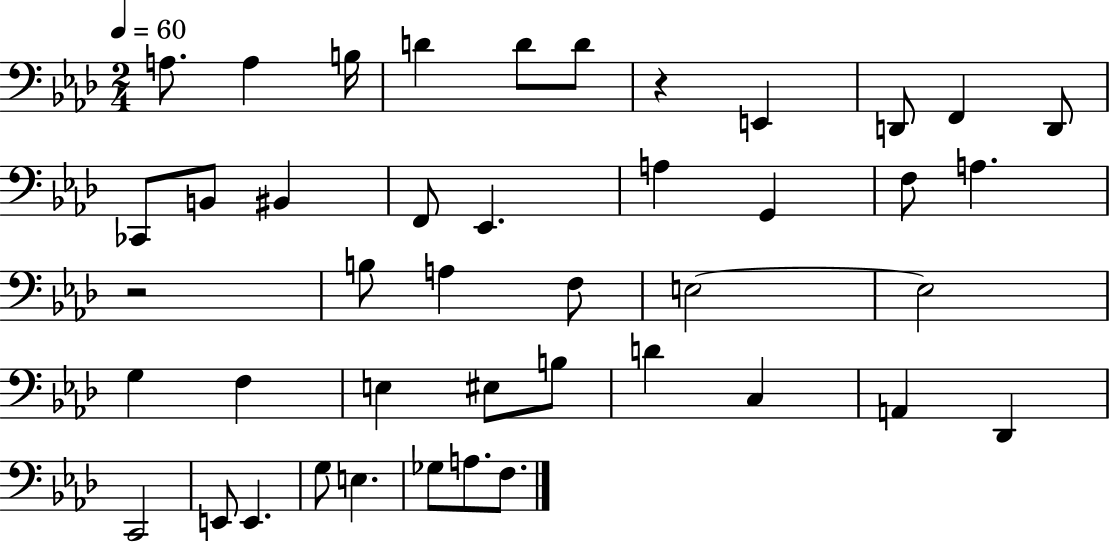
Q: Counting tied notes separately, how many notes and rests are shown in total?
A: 43